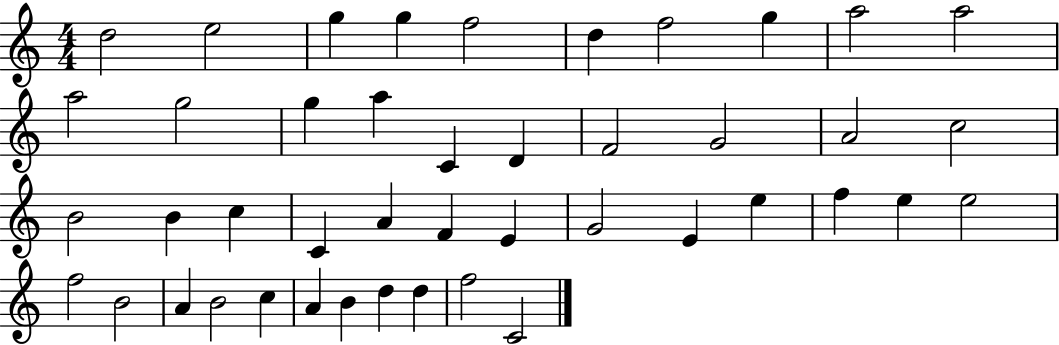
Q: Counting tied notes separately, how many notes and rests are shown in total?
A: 44